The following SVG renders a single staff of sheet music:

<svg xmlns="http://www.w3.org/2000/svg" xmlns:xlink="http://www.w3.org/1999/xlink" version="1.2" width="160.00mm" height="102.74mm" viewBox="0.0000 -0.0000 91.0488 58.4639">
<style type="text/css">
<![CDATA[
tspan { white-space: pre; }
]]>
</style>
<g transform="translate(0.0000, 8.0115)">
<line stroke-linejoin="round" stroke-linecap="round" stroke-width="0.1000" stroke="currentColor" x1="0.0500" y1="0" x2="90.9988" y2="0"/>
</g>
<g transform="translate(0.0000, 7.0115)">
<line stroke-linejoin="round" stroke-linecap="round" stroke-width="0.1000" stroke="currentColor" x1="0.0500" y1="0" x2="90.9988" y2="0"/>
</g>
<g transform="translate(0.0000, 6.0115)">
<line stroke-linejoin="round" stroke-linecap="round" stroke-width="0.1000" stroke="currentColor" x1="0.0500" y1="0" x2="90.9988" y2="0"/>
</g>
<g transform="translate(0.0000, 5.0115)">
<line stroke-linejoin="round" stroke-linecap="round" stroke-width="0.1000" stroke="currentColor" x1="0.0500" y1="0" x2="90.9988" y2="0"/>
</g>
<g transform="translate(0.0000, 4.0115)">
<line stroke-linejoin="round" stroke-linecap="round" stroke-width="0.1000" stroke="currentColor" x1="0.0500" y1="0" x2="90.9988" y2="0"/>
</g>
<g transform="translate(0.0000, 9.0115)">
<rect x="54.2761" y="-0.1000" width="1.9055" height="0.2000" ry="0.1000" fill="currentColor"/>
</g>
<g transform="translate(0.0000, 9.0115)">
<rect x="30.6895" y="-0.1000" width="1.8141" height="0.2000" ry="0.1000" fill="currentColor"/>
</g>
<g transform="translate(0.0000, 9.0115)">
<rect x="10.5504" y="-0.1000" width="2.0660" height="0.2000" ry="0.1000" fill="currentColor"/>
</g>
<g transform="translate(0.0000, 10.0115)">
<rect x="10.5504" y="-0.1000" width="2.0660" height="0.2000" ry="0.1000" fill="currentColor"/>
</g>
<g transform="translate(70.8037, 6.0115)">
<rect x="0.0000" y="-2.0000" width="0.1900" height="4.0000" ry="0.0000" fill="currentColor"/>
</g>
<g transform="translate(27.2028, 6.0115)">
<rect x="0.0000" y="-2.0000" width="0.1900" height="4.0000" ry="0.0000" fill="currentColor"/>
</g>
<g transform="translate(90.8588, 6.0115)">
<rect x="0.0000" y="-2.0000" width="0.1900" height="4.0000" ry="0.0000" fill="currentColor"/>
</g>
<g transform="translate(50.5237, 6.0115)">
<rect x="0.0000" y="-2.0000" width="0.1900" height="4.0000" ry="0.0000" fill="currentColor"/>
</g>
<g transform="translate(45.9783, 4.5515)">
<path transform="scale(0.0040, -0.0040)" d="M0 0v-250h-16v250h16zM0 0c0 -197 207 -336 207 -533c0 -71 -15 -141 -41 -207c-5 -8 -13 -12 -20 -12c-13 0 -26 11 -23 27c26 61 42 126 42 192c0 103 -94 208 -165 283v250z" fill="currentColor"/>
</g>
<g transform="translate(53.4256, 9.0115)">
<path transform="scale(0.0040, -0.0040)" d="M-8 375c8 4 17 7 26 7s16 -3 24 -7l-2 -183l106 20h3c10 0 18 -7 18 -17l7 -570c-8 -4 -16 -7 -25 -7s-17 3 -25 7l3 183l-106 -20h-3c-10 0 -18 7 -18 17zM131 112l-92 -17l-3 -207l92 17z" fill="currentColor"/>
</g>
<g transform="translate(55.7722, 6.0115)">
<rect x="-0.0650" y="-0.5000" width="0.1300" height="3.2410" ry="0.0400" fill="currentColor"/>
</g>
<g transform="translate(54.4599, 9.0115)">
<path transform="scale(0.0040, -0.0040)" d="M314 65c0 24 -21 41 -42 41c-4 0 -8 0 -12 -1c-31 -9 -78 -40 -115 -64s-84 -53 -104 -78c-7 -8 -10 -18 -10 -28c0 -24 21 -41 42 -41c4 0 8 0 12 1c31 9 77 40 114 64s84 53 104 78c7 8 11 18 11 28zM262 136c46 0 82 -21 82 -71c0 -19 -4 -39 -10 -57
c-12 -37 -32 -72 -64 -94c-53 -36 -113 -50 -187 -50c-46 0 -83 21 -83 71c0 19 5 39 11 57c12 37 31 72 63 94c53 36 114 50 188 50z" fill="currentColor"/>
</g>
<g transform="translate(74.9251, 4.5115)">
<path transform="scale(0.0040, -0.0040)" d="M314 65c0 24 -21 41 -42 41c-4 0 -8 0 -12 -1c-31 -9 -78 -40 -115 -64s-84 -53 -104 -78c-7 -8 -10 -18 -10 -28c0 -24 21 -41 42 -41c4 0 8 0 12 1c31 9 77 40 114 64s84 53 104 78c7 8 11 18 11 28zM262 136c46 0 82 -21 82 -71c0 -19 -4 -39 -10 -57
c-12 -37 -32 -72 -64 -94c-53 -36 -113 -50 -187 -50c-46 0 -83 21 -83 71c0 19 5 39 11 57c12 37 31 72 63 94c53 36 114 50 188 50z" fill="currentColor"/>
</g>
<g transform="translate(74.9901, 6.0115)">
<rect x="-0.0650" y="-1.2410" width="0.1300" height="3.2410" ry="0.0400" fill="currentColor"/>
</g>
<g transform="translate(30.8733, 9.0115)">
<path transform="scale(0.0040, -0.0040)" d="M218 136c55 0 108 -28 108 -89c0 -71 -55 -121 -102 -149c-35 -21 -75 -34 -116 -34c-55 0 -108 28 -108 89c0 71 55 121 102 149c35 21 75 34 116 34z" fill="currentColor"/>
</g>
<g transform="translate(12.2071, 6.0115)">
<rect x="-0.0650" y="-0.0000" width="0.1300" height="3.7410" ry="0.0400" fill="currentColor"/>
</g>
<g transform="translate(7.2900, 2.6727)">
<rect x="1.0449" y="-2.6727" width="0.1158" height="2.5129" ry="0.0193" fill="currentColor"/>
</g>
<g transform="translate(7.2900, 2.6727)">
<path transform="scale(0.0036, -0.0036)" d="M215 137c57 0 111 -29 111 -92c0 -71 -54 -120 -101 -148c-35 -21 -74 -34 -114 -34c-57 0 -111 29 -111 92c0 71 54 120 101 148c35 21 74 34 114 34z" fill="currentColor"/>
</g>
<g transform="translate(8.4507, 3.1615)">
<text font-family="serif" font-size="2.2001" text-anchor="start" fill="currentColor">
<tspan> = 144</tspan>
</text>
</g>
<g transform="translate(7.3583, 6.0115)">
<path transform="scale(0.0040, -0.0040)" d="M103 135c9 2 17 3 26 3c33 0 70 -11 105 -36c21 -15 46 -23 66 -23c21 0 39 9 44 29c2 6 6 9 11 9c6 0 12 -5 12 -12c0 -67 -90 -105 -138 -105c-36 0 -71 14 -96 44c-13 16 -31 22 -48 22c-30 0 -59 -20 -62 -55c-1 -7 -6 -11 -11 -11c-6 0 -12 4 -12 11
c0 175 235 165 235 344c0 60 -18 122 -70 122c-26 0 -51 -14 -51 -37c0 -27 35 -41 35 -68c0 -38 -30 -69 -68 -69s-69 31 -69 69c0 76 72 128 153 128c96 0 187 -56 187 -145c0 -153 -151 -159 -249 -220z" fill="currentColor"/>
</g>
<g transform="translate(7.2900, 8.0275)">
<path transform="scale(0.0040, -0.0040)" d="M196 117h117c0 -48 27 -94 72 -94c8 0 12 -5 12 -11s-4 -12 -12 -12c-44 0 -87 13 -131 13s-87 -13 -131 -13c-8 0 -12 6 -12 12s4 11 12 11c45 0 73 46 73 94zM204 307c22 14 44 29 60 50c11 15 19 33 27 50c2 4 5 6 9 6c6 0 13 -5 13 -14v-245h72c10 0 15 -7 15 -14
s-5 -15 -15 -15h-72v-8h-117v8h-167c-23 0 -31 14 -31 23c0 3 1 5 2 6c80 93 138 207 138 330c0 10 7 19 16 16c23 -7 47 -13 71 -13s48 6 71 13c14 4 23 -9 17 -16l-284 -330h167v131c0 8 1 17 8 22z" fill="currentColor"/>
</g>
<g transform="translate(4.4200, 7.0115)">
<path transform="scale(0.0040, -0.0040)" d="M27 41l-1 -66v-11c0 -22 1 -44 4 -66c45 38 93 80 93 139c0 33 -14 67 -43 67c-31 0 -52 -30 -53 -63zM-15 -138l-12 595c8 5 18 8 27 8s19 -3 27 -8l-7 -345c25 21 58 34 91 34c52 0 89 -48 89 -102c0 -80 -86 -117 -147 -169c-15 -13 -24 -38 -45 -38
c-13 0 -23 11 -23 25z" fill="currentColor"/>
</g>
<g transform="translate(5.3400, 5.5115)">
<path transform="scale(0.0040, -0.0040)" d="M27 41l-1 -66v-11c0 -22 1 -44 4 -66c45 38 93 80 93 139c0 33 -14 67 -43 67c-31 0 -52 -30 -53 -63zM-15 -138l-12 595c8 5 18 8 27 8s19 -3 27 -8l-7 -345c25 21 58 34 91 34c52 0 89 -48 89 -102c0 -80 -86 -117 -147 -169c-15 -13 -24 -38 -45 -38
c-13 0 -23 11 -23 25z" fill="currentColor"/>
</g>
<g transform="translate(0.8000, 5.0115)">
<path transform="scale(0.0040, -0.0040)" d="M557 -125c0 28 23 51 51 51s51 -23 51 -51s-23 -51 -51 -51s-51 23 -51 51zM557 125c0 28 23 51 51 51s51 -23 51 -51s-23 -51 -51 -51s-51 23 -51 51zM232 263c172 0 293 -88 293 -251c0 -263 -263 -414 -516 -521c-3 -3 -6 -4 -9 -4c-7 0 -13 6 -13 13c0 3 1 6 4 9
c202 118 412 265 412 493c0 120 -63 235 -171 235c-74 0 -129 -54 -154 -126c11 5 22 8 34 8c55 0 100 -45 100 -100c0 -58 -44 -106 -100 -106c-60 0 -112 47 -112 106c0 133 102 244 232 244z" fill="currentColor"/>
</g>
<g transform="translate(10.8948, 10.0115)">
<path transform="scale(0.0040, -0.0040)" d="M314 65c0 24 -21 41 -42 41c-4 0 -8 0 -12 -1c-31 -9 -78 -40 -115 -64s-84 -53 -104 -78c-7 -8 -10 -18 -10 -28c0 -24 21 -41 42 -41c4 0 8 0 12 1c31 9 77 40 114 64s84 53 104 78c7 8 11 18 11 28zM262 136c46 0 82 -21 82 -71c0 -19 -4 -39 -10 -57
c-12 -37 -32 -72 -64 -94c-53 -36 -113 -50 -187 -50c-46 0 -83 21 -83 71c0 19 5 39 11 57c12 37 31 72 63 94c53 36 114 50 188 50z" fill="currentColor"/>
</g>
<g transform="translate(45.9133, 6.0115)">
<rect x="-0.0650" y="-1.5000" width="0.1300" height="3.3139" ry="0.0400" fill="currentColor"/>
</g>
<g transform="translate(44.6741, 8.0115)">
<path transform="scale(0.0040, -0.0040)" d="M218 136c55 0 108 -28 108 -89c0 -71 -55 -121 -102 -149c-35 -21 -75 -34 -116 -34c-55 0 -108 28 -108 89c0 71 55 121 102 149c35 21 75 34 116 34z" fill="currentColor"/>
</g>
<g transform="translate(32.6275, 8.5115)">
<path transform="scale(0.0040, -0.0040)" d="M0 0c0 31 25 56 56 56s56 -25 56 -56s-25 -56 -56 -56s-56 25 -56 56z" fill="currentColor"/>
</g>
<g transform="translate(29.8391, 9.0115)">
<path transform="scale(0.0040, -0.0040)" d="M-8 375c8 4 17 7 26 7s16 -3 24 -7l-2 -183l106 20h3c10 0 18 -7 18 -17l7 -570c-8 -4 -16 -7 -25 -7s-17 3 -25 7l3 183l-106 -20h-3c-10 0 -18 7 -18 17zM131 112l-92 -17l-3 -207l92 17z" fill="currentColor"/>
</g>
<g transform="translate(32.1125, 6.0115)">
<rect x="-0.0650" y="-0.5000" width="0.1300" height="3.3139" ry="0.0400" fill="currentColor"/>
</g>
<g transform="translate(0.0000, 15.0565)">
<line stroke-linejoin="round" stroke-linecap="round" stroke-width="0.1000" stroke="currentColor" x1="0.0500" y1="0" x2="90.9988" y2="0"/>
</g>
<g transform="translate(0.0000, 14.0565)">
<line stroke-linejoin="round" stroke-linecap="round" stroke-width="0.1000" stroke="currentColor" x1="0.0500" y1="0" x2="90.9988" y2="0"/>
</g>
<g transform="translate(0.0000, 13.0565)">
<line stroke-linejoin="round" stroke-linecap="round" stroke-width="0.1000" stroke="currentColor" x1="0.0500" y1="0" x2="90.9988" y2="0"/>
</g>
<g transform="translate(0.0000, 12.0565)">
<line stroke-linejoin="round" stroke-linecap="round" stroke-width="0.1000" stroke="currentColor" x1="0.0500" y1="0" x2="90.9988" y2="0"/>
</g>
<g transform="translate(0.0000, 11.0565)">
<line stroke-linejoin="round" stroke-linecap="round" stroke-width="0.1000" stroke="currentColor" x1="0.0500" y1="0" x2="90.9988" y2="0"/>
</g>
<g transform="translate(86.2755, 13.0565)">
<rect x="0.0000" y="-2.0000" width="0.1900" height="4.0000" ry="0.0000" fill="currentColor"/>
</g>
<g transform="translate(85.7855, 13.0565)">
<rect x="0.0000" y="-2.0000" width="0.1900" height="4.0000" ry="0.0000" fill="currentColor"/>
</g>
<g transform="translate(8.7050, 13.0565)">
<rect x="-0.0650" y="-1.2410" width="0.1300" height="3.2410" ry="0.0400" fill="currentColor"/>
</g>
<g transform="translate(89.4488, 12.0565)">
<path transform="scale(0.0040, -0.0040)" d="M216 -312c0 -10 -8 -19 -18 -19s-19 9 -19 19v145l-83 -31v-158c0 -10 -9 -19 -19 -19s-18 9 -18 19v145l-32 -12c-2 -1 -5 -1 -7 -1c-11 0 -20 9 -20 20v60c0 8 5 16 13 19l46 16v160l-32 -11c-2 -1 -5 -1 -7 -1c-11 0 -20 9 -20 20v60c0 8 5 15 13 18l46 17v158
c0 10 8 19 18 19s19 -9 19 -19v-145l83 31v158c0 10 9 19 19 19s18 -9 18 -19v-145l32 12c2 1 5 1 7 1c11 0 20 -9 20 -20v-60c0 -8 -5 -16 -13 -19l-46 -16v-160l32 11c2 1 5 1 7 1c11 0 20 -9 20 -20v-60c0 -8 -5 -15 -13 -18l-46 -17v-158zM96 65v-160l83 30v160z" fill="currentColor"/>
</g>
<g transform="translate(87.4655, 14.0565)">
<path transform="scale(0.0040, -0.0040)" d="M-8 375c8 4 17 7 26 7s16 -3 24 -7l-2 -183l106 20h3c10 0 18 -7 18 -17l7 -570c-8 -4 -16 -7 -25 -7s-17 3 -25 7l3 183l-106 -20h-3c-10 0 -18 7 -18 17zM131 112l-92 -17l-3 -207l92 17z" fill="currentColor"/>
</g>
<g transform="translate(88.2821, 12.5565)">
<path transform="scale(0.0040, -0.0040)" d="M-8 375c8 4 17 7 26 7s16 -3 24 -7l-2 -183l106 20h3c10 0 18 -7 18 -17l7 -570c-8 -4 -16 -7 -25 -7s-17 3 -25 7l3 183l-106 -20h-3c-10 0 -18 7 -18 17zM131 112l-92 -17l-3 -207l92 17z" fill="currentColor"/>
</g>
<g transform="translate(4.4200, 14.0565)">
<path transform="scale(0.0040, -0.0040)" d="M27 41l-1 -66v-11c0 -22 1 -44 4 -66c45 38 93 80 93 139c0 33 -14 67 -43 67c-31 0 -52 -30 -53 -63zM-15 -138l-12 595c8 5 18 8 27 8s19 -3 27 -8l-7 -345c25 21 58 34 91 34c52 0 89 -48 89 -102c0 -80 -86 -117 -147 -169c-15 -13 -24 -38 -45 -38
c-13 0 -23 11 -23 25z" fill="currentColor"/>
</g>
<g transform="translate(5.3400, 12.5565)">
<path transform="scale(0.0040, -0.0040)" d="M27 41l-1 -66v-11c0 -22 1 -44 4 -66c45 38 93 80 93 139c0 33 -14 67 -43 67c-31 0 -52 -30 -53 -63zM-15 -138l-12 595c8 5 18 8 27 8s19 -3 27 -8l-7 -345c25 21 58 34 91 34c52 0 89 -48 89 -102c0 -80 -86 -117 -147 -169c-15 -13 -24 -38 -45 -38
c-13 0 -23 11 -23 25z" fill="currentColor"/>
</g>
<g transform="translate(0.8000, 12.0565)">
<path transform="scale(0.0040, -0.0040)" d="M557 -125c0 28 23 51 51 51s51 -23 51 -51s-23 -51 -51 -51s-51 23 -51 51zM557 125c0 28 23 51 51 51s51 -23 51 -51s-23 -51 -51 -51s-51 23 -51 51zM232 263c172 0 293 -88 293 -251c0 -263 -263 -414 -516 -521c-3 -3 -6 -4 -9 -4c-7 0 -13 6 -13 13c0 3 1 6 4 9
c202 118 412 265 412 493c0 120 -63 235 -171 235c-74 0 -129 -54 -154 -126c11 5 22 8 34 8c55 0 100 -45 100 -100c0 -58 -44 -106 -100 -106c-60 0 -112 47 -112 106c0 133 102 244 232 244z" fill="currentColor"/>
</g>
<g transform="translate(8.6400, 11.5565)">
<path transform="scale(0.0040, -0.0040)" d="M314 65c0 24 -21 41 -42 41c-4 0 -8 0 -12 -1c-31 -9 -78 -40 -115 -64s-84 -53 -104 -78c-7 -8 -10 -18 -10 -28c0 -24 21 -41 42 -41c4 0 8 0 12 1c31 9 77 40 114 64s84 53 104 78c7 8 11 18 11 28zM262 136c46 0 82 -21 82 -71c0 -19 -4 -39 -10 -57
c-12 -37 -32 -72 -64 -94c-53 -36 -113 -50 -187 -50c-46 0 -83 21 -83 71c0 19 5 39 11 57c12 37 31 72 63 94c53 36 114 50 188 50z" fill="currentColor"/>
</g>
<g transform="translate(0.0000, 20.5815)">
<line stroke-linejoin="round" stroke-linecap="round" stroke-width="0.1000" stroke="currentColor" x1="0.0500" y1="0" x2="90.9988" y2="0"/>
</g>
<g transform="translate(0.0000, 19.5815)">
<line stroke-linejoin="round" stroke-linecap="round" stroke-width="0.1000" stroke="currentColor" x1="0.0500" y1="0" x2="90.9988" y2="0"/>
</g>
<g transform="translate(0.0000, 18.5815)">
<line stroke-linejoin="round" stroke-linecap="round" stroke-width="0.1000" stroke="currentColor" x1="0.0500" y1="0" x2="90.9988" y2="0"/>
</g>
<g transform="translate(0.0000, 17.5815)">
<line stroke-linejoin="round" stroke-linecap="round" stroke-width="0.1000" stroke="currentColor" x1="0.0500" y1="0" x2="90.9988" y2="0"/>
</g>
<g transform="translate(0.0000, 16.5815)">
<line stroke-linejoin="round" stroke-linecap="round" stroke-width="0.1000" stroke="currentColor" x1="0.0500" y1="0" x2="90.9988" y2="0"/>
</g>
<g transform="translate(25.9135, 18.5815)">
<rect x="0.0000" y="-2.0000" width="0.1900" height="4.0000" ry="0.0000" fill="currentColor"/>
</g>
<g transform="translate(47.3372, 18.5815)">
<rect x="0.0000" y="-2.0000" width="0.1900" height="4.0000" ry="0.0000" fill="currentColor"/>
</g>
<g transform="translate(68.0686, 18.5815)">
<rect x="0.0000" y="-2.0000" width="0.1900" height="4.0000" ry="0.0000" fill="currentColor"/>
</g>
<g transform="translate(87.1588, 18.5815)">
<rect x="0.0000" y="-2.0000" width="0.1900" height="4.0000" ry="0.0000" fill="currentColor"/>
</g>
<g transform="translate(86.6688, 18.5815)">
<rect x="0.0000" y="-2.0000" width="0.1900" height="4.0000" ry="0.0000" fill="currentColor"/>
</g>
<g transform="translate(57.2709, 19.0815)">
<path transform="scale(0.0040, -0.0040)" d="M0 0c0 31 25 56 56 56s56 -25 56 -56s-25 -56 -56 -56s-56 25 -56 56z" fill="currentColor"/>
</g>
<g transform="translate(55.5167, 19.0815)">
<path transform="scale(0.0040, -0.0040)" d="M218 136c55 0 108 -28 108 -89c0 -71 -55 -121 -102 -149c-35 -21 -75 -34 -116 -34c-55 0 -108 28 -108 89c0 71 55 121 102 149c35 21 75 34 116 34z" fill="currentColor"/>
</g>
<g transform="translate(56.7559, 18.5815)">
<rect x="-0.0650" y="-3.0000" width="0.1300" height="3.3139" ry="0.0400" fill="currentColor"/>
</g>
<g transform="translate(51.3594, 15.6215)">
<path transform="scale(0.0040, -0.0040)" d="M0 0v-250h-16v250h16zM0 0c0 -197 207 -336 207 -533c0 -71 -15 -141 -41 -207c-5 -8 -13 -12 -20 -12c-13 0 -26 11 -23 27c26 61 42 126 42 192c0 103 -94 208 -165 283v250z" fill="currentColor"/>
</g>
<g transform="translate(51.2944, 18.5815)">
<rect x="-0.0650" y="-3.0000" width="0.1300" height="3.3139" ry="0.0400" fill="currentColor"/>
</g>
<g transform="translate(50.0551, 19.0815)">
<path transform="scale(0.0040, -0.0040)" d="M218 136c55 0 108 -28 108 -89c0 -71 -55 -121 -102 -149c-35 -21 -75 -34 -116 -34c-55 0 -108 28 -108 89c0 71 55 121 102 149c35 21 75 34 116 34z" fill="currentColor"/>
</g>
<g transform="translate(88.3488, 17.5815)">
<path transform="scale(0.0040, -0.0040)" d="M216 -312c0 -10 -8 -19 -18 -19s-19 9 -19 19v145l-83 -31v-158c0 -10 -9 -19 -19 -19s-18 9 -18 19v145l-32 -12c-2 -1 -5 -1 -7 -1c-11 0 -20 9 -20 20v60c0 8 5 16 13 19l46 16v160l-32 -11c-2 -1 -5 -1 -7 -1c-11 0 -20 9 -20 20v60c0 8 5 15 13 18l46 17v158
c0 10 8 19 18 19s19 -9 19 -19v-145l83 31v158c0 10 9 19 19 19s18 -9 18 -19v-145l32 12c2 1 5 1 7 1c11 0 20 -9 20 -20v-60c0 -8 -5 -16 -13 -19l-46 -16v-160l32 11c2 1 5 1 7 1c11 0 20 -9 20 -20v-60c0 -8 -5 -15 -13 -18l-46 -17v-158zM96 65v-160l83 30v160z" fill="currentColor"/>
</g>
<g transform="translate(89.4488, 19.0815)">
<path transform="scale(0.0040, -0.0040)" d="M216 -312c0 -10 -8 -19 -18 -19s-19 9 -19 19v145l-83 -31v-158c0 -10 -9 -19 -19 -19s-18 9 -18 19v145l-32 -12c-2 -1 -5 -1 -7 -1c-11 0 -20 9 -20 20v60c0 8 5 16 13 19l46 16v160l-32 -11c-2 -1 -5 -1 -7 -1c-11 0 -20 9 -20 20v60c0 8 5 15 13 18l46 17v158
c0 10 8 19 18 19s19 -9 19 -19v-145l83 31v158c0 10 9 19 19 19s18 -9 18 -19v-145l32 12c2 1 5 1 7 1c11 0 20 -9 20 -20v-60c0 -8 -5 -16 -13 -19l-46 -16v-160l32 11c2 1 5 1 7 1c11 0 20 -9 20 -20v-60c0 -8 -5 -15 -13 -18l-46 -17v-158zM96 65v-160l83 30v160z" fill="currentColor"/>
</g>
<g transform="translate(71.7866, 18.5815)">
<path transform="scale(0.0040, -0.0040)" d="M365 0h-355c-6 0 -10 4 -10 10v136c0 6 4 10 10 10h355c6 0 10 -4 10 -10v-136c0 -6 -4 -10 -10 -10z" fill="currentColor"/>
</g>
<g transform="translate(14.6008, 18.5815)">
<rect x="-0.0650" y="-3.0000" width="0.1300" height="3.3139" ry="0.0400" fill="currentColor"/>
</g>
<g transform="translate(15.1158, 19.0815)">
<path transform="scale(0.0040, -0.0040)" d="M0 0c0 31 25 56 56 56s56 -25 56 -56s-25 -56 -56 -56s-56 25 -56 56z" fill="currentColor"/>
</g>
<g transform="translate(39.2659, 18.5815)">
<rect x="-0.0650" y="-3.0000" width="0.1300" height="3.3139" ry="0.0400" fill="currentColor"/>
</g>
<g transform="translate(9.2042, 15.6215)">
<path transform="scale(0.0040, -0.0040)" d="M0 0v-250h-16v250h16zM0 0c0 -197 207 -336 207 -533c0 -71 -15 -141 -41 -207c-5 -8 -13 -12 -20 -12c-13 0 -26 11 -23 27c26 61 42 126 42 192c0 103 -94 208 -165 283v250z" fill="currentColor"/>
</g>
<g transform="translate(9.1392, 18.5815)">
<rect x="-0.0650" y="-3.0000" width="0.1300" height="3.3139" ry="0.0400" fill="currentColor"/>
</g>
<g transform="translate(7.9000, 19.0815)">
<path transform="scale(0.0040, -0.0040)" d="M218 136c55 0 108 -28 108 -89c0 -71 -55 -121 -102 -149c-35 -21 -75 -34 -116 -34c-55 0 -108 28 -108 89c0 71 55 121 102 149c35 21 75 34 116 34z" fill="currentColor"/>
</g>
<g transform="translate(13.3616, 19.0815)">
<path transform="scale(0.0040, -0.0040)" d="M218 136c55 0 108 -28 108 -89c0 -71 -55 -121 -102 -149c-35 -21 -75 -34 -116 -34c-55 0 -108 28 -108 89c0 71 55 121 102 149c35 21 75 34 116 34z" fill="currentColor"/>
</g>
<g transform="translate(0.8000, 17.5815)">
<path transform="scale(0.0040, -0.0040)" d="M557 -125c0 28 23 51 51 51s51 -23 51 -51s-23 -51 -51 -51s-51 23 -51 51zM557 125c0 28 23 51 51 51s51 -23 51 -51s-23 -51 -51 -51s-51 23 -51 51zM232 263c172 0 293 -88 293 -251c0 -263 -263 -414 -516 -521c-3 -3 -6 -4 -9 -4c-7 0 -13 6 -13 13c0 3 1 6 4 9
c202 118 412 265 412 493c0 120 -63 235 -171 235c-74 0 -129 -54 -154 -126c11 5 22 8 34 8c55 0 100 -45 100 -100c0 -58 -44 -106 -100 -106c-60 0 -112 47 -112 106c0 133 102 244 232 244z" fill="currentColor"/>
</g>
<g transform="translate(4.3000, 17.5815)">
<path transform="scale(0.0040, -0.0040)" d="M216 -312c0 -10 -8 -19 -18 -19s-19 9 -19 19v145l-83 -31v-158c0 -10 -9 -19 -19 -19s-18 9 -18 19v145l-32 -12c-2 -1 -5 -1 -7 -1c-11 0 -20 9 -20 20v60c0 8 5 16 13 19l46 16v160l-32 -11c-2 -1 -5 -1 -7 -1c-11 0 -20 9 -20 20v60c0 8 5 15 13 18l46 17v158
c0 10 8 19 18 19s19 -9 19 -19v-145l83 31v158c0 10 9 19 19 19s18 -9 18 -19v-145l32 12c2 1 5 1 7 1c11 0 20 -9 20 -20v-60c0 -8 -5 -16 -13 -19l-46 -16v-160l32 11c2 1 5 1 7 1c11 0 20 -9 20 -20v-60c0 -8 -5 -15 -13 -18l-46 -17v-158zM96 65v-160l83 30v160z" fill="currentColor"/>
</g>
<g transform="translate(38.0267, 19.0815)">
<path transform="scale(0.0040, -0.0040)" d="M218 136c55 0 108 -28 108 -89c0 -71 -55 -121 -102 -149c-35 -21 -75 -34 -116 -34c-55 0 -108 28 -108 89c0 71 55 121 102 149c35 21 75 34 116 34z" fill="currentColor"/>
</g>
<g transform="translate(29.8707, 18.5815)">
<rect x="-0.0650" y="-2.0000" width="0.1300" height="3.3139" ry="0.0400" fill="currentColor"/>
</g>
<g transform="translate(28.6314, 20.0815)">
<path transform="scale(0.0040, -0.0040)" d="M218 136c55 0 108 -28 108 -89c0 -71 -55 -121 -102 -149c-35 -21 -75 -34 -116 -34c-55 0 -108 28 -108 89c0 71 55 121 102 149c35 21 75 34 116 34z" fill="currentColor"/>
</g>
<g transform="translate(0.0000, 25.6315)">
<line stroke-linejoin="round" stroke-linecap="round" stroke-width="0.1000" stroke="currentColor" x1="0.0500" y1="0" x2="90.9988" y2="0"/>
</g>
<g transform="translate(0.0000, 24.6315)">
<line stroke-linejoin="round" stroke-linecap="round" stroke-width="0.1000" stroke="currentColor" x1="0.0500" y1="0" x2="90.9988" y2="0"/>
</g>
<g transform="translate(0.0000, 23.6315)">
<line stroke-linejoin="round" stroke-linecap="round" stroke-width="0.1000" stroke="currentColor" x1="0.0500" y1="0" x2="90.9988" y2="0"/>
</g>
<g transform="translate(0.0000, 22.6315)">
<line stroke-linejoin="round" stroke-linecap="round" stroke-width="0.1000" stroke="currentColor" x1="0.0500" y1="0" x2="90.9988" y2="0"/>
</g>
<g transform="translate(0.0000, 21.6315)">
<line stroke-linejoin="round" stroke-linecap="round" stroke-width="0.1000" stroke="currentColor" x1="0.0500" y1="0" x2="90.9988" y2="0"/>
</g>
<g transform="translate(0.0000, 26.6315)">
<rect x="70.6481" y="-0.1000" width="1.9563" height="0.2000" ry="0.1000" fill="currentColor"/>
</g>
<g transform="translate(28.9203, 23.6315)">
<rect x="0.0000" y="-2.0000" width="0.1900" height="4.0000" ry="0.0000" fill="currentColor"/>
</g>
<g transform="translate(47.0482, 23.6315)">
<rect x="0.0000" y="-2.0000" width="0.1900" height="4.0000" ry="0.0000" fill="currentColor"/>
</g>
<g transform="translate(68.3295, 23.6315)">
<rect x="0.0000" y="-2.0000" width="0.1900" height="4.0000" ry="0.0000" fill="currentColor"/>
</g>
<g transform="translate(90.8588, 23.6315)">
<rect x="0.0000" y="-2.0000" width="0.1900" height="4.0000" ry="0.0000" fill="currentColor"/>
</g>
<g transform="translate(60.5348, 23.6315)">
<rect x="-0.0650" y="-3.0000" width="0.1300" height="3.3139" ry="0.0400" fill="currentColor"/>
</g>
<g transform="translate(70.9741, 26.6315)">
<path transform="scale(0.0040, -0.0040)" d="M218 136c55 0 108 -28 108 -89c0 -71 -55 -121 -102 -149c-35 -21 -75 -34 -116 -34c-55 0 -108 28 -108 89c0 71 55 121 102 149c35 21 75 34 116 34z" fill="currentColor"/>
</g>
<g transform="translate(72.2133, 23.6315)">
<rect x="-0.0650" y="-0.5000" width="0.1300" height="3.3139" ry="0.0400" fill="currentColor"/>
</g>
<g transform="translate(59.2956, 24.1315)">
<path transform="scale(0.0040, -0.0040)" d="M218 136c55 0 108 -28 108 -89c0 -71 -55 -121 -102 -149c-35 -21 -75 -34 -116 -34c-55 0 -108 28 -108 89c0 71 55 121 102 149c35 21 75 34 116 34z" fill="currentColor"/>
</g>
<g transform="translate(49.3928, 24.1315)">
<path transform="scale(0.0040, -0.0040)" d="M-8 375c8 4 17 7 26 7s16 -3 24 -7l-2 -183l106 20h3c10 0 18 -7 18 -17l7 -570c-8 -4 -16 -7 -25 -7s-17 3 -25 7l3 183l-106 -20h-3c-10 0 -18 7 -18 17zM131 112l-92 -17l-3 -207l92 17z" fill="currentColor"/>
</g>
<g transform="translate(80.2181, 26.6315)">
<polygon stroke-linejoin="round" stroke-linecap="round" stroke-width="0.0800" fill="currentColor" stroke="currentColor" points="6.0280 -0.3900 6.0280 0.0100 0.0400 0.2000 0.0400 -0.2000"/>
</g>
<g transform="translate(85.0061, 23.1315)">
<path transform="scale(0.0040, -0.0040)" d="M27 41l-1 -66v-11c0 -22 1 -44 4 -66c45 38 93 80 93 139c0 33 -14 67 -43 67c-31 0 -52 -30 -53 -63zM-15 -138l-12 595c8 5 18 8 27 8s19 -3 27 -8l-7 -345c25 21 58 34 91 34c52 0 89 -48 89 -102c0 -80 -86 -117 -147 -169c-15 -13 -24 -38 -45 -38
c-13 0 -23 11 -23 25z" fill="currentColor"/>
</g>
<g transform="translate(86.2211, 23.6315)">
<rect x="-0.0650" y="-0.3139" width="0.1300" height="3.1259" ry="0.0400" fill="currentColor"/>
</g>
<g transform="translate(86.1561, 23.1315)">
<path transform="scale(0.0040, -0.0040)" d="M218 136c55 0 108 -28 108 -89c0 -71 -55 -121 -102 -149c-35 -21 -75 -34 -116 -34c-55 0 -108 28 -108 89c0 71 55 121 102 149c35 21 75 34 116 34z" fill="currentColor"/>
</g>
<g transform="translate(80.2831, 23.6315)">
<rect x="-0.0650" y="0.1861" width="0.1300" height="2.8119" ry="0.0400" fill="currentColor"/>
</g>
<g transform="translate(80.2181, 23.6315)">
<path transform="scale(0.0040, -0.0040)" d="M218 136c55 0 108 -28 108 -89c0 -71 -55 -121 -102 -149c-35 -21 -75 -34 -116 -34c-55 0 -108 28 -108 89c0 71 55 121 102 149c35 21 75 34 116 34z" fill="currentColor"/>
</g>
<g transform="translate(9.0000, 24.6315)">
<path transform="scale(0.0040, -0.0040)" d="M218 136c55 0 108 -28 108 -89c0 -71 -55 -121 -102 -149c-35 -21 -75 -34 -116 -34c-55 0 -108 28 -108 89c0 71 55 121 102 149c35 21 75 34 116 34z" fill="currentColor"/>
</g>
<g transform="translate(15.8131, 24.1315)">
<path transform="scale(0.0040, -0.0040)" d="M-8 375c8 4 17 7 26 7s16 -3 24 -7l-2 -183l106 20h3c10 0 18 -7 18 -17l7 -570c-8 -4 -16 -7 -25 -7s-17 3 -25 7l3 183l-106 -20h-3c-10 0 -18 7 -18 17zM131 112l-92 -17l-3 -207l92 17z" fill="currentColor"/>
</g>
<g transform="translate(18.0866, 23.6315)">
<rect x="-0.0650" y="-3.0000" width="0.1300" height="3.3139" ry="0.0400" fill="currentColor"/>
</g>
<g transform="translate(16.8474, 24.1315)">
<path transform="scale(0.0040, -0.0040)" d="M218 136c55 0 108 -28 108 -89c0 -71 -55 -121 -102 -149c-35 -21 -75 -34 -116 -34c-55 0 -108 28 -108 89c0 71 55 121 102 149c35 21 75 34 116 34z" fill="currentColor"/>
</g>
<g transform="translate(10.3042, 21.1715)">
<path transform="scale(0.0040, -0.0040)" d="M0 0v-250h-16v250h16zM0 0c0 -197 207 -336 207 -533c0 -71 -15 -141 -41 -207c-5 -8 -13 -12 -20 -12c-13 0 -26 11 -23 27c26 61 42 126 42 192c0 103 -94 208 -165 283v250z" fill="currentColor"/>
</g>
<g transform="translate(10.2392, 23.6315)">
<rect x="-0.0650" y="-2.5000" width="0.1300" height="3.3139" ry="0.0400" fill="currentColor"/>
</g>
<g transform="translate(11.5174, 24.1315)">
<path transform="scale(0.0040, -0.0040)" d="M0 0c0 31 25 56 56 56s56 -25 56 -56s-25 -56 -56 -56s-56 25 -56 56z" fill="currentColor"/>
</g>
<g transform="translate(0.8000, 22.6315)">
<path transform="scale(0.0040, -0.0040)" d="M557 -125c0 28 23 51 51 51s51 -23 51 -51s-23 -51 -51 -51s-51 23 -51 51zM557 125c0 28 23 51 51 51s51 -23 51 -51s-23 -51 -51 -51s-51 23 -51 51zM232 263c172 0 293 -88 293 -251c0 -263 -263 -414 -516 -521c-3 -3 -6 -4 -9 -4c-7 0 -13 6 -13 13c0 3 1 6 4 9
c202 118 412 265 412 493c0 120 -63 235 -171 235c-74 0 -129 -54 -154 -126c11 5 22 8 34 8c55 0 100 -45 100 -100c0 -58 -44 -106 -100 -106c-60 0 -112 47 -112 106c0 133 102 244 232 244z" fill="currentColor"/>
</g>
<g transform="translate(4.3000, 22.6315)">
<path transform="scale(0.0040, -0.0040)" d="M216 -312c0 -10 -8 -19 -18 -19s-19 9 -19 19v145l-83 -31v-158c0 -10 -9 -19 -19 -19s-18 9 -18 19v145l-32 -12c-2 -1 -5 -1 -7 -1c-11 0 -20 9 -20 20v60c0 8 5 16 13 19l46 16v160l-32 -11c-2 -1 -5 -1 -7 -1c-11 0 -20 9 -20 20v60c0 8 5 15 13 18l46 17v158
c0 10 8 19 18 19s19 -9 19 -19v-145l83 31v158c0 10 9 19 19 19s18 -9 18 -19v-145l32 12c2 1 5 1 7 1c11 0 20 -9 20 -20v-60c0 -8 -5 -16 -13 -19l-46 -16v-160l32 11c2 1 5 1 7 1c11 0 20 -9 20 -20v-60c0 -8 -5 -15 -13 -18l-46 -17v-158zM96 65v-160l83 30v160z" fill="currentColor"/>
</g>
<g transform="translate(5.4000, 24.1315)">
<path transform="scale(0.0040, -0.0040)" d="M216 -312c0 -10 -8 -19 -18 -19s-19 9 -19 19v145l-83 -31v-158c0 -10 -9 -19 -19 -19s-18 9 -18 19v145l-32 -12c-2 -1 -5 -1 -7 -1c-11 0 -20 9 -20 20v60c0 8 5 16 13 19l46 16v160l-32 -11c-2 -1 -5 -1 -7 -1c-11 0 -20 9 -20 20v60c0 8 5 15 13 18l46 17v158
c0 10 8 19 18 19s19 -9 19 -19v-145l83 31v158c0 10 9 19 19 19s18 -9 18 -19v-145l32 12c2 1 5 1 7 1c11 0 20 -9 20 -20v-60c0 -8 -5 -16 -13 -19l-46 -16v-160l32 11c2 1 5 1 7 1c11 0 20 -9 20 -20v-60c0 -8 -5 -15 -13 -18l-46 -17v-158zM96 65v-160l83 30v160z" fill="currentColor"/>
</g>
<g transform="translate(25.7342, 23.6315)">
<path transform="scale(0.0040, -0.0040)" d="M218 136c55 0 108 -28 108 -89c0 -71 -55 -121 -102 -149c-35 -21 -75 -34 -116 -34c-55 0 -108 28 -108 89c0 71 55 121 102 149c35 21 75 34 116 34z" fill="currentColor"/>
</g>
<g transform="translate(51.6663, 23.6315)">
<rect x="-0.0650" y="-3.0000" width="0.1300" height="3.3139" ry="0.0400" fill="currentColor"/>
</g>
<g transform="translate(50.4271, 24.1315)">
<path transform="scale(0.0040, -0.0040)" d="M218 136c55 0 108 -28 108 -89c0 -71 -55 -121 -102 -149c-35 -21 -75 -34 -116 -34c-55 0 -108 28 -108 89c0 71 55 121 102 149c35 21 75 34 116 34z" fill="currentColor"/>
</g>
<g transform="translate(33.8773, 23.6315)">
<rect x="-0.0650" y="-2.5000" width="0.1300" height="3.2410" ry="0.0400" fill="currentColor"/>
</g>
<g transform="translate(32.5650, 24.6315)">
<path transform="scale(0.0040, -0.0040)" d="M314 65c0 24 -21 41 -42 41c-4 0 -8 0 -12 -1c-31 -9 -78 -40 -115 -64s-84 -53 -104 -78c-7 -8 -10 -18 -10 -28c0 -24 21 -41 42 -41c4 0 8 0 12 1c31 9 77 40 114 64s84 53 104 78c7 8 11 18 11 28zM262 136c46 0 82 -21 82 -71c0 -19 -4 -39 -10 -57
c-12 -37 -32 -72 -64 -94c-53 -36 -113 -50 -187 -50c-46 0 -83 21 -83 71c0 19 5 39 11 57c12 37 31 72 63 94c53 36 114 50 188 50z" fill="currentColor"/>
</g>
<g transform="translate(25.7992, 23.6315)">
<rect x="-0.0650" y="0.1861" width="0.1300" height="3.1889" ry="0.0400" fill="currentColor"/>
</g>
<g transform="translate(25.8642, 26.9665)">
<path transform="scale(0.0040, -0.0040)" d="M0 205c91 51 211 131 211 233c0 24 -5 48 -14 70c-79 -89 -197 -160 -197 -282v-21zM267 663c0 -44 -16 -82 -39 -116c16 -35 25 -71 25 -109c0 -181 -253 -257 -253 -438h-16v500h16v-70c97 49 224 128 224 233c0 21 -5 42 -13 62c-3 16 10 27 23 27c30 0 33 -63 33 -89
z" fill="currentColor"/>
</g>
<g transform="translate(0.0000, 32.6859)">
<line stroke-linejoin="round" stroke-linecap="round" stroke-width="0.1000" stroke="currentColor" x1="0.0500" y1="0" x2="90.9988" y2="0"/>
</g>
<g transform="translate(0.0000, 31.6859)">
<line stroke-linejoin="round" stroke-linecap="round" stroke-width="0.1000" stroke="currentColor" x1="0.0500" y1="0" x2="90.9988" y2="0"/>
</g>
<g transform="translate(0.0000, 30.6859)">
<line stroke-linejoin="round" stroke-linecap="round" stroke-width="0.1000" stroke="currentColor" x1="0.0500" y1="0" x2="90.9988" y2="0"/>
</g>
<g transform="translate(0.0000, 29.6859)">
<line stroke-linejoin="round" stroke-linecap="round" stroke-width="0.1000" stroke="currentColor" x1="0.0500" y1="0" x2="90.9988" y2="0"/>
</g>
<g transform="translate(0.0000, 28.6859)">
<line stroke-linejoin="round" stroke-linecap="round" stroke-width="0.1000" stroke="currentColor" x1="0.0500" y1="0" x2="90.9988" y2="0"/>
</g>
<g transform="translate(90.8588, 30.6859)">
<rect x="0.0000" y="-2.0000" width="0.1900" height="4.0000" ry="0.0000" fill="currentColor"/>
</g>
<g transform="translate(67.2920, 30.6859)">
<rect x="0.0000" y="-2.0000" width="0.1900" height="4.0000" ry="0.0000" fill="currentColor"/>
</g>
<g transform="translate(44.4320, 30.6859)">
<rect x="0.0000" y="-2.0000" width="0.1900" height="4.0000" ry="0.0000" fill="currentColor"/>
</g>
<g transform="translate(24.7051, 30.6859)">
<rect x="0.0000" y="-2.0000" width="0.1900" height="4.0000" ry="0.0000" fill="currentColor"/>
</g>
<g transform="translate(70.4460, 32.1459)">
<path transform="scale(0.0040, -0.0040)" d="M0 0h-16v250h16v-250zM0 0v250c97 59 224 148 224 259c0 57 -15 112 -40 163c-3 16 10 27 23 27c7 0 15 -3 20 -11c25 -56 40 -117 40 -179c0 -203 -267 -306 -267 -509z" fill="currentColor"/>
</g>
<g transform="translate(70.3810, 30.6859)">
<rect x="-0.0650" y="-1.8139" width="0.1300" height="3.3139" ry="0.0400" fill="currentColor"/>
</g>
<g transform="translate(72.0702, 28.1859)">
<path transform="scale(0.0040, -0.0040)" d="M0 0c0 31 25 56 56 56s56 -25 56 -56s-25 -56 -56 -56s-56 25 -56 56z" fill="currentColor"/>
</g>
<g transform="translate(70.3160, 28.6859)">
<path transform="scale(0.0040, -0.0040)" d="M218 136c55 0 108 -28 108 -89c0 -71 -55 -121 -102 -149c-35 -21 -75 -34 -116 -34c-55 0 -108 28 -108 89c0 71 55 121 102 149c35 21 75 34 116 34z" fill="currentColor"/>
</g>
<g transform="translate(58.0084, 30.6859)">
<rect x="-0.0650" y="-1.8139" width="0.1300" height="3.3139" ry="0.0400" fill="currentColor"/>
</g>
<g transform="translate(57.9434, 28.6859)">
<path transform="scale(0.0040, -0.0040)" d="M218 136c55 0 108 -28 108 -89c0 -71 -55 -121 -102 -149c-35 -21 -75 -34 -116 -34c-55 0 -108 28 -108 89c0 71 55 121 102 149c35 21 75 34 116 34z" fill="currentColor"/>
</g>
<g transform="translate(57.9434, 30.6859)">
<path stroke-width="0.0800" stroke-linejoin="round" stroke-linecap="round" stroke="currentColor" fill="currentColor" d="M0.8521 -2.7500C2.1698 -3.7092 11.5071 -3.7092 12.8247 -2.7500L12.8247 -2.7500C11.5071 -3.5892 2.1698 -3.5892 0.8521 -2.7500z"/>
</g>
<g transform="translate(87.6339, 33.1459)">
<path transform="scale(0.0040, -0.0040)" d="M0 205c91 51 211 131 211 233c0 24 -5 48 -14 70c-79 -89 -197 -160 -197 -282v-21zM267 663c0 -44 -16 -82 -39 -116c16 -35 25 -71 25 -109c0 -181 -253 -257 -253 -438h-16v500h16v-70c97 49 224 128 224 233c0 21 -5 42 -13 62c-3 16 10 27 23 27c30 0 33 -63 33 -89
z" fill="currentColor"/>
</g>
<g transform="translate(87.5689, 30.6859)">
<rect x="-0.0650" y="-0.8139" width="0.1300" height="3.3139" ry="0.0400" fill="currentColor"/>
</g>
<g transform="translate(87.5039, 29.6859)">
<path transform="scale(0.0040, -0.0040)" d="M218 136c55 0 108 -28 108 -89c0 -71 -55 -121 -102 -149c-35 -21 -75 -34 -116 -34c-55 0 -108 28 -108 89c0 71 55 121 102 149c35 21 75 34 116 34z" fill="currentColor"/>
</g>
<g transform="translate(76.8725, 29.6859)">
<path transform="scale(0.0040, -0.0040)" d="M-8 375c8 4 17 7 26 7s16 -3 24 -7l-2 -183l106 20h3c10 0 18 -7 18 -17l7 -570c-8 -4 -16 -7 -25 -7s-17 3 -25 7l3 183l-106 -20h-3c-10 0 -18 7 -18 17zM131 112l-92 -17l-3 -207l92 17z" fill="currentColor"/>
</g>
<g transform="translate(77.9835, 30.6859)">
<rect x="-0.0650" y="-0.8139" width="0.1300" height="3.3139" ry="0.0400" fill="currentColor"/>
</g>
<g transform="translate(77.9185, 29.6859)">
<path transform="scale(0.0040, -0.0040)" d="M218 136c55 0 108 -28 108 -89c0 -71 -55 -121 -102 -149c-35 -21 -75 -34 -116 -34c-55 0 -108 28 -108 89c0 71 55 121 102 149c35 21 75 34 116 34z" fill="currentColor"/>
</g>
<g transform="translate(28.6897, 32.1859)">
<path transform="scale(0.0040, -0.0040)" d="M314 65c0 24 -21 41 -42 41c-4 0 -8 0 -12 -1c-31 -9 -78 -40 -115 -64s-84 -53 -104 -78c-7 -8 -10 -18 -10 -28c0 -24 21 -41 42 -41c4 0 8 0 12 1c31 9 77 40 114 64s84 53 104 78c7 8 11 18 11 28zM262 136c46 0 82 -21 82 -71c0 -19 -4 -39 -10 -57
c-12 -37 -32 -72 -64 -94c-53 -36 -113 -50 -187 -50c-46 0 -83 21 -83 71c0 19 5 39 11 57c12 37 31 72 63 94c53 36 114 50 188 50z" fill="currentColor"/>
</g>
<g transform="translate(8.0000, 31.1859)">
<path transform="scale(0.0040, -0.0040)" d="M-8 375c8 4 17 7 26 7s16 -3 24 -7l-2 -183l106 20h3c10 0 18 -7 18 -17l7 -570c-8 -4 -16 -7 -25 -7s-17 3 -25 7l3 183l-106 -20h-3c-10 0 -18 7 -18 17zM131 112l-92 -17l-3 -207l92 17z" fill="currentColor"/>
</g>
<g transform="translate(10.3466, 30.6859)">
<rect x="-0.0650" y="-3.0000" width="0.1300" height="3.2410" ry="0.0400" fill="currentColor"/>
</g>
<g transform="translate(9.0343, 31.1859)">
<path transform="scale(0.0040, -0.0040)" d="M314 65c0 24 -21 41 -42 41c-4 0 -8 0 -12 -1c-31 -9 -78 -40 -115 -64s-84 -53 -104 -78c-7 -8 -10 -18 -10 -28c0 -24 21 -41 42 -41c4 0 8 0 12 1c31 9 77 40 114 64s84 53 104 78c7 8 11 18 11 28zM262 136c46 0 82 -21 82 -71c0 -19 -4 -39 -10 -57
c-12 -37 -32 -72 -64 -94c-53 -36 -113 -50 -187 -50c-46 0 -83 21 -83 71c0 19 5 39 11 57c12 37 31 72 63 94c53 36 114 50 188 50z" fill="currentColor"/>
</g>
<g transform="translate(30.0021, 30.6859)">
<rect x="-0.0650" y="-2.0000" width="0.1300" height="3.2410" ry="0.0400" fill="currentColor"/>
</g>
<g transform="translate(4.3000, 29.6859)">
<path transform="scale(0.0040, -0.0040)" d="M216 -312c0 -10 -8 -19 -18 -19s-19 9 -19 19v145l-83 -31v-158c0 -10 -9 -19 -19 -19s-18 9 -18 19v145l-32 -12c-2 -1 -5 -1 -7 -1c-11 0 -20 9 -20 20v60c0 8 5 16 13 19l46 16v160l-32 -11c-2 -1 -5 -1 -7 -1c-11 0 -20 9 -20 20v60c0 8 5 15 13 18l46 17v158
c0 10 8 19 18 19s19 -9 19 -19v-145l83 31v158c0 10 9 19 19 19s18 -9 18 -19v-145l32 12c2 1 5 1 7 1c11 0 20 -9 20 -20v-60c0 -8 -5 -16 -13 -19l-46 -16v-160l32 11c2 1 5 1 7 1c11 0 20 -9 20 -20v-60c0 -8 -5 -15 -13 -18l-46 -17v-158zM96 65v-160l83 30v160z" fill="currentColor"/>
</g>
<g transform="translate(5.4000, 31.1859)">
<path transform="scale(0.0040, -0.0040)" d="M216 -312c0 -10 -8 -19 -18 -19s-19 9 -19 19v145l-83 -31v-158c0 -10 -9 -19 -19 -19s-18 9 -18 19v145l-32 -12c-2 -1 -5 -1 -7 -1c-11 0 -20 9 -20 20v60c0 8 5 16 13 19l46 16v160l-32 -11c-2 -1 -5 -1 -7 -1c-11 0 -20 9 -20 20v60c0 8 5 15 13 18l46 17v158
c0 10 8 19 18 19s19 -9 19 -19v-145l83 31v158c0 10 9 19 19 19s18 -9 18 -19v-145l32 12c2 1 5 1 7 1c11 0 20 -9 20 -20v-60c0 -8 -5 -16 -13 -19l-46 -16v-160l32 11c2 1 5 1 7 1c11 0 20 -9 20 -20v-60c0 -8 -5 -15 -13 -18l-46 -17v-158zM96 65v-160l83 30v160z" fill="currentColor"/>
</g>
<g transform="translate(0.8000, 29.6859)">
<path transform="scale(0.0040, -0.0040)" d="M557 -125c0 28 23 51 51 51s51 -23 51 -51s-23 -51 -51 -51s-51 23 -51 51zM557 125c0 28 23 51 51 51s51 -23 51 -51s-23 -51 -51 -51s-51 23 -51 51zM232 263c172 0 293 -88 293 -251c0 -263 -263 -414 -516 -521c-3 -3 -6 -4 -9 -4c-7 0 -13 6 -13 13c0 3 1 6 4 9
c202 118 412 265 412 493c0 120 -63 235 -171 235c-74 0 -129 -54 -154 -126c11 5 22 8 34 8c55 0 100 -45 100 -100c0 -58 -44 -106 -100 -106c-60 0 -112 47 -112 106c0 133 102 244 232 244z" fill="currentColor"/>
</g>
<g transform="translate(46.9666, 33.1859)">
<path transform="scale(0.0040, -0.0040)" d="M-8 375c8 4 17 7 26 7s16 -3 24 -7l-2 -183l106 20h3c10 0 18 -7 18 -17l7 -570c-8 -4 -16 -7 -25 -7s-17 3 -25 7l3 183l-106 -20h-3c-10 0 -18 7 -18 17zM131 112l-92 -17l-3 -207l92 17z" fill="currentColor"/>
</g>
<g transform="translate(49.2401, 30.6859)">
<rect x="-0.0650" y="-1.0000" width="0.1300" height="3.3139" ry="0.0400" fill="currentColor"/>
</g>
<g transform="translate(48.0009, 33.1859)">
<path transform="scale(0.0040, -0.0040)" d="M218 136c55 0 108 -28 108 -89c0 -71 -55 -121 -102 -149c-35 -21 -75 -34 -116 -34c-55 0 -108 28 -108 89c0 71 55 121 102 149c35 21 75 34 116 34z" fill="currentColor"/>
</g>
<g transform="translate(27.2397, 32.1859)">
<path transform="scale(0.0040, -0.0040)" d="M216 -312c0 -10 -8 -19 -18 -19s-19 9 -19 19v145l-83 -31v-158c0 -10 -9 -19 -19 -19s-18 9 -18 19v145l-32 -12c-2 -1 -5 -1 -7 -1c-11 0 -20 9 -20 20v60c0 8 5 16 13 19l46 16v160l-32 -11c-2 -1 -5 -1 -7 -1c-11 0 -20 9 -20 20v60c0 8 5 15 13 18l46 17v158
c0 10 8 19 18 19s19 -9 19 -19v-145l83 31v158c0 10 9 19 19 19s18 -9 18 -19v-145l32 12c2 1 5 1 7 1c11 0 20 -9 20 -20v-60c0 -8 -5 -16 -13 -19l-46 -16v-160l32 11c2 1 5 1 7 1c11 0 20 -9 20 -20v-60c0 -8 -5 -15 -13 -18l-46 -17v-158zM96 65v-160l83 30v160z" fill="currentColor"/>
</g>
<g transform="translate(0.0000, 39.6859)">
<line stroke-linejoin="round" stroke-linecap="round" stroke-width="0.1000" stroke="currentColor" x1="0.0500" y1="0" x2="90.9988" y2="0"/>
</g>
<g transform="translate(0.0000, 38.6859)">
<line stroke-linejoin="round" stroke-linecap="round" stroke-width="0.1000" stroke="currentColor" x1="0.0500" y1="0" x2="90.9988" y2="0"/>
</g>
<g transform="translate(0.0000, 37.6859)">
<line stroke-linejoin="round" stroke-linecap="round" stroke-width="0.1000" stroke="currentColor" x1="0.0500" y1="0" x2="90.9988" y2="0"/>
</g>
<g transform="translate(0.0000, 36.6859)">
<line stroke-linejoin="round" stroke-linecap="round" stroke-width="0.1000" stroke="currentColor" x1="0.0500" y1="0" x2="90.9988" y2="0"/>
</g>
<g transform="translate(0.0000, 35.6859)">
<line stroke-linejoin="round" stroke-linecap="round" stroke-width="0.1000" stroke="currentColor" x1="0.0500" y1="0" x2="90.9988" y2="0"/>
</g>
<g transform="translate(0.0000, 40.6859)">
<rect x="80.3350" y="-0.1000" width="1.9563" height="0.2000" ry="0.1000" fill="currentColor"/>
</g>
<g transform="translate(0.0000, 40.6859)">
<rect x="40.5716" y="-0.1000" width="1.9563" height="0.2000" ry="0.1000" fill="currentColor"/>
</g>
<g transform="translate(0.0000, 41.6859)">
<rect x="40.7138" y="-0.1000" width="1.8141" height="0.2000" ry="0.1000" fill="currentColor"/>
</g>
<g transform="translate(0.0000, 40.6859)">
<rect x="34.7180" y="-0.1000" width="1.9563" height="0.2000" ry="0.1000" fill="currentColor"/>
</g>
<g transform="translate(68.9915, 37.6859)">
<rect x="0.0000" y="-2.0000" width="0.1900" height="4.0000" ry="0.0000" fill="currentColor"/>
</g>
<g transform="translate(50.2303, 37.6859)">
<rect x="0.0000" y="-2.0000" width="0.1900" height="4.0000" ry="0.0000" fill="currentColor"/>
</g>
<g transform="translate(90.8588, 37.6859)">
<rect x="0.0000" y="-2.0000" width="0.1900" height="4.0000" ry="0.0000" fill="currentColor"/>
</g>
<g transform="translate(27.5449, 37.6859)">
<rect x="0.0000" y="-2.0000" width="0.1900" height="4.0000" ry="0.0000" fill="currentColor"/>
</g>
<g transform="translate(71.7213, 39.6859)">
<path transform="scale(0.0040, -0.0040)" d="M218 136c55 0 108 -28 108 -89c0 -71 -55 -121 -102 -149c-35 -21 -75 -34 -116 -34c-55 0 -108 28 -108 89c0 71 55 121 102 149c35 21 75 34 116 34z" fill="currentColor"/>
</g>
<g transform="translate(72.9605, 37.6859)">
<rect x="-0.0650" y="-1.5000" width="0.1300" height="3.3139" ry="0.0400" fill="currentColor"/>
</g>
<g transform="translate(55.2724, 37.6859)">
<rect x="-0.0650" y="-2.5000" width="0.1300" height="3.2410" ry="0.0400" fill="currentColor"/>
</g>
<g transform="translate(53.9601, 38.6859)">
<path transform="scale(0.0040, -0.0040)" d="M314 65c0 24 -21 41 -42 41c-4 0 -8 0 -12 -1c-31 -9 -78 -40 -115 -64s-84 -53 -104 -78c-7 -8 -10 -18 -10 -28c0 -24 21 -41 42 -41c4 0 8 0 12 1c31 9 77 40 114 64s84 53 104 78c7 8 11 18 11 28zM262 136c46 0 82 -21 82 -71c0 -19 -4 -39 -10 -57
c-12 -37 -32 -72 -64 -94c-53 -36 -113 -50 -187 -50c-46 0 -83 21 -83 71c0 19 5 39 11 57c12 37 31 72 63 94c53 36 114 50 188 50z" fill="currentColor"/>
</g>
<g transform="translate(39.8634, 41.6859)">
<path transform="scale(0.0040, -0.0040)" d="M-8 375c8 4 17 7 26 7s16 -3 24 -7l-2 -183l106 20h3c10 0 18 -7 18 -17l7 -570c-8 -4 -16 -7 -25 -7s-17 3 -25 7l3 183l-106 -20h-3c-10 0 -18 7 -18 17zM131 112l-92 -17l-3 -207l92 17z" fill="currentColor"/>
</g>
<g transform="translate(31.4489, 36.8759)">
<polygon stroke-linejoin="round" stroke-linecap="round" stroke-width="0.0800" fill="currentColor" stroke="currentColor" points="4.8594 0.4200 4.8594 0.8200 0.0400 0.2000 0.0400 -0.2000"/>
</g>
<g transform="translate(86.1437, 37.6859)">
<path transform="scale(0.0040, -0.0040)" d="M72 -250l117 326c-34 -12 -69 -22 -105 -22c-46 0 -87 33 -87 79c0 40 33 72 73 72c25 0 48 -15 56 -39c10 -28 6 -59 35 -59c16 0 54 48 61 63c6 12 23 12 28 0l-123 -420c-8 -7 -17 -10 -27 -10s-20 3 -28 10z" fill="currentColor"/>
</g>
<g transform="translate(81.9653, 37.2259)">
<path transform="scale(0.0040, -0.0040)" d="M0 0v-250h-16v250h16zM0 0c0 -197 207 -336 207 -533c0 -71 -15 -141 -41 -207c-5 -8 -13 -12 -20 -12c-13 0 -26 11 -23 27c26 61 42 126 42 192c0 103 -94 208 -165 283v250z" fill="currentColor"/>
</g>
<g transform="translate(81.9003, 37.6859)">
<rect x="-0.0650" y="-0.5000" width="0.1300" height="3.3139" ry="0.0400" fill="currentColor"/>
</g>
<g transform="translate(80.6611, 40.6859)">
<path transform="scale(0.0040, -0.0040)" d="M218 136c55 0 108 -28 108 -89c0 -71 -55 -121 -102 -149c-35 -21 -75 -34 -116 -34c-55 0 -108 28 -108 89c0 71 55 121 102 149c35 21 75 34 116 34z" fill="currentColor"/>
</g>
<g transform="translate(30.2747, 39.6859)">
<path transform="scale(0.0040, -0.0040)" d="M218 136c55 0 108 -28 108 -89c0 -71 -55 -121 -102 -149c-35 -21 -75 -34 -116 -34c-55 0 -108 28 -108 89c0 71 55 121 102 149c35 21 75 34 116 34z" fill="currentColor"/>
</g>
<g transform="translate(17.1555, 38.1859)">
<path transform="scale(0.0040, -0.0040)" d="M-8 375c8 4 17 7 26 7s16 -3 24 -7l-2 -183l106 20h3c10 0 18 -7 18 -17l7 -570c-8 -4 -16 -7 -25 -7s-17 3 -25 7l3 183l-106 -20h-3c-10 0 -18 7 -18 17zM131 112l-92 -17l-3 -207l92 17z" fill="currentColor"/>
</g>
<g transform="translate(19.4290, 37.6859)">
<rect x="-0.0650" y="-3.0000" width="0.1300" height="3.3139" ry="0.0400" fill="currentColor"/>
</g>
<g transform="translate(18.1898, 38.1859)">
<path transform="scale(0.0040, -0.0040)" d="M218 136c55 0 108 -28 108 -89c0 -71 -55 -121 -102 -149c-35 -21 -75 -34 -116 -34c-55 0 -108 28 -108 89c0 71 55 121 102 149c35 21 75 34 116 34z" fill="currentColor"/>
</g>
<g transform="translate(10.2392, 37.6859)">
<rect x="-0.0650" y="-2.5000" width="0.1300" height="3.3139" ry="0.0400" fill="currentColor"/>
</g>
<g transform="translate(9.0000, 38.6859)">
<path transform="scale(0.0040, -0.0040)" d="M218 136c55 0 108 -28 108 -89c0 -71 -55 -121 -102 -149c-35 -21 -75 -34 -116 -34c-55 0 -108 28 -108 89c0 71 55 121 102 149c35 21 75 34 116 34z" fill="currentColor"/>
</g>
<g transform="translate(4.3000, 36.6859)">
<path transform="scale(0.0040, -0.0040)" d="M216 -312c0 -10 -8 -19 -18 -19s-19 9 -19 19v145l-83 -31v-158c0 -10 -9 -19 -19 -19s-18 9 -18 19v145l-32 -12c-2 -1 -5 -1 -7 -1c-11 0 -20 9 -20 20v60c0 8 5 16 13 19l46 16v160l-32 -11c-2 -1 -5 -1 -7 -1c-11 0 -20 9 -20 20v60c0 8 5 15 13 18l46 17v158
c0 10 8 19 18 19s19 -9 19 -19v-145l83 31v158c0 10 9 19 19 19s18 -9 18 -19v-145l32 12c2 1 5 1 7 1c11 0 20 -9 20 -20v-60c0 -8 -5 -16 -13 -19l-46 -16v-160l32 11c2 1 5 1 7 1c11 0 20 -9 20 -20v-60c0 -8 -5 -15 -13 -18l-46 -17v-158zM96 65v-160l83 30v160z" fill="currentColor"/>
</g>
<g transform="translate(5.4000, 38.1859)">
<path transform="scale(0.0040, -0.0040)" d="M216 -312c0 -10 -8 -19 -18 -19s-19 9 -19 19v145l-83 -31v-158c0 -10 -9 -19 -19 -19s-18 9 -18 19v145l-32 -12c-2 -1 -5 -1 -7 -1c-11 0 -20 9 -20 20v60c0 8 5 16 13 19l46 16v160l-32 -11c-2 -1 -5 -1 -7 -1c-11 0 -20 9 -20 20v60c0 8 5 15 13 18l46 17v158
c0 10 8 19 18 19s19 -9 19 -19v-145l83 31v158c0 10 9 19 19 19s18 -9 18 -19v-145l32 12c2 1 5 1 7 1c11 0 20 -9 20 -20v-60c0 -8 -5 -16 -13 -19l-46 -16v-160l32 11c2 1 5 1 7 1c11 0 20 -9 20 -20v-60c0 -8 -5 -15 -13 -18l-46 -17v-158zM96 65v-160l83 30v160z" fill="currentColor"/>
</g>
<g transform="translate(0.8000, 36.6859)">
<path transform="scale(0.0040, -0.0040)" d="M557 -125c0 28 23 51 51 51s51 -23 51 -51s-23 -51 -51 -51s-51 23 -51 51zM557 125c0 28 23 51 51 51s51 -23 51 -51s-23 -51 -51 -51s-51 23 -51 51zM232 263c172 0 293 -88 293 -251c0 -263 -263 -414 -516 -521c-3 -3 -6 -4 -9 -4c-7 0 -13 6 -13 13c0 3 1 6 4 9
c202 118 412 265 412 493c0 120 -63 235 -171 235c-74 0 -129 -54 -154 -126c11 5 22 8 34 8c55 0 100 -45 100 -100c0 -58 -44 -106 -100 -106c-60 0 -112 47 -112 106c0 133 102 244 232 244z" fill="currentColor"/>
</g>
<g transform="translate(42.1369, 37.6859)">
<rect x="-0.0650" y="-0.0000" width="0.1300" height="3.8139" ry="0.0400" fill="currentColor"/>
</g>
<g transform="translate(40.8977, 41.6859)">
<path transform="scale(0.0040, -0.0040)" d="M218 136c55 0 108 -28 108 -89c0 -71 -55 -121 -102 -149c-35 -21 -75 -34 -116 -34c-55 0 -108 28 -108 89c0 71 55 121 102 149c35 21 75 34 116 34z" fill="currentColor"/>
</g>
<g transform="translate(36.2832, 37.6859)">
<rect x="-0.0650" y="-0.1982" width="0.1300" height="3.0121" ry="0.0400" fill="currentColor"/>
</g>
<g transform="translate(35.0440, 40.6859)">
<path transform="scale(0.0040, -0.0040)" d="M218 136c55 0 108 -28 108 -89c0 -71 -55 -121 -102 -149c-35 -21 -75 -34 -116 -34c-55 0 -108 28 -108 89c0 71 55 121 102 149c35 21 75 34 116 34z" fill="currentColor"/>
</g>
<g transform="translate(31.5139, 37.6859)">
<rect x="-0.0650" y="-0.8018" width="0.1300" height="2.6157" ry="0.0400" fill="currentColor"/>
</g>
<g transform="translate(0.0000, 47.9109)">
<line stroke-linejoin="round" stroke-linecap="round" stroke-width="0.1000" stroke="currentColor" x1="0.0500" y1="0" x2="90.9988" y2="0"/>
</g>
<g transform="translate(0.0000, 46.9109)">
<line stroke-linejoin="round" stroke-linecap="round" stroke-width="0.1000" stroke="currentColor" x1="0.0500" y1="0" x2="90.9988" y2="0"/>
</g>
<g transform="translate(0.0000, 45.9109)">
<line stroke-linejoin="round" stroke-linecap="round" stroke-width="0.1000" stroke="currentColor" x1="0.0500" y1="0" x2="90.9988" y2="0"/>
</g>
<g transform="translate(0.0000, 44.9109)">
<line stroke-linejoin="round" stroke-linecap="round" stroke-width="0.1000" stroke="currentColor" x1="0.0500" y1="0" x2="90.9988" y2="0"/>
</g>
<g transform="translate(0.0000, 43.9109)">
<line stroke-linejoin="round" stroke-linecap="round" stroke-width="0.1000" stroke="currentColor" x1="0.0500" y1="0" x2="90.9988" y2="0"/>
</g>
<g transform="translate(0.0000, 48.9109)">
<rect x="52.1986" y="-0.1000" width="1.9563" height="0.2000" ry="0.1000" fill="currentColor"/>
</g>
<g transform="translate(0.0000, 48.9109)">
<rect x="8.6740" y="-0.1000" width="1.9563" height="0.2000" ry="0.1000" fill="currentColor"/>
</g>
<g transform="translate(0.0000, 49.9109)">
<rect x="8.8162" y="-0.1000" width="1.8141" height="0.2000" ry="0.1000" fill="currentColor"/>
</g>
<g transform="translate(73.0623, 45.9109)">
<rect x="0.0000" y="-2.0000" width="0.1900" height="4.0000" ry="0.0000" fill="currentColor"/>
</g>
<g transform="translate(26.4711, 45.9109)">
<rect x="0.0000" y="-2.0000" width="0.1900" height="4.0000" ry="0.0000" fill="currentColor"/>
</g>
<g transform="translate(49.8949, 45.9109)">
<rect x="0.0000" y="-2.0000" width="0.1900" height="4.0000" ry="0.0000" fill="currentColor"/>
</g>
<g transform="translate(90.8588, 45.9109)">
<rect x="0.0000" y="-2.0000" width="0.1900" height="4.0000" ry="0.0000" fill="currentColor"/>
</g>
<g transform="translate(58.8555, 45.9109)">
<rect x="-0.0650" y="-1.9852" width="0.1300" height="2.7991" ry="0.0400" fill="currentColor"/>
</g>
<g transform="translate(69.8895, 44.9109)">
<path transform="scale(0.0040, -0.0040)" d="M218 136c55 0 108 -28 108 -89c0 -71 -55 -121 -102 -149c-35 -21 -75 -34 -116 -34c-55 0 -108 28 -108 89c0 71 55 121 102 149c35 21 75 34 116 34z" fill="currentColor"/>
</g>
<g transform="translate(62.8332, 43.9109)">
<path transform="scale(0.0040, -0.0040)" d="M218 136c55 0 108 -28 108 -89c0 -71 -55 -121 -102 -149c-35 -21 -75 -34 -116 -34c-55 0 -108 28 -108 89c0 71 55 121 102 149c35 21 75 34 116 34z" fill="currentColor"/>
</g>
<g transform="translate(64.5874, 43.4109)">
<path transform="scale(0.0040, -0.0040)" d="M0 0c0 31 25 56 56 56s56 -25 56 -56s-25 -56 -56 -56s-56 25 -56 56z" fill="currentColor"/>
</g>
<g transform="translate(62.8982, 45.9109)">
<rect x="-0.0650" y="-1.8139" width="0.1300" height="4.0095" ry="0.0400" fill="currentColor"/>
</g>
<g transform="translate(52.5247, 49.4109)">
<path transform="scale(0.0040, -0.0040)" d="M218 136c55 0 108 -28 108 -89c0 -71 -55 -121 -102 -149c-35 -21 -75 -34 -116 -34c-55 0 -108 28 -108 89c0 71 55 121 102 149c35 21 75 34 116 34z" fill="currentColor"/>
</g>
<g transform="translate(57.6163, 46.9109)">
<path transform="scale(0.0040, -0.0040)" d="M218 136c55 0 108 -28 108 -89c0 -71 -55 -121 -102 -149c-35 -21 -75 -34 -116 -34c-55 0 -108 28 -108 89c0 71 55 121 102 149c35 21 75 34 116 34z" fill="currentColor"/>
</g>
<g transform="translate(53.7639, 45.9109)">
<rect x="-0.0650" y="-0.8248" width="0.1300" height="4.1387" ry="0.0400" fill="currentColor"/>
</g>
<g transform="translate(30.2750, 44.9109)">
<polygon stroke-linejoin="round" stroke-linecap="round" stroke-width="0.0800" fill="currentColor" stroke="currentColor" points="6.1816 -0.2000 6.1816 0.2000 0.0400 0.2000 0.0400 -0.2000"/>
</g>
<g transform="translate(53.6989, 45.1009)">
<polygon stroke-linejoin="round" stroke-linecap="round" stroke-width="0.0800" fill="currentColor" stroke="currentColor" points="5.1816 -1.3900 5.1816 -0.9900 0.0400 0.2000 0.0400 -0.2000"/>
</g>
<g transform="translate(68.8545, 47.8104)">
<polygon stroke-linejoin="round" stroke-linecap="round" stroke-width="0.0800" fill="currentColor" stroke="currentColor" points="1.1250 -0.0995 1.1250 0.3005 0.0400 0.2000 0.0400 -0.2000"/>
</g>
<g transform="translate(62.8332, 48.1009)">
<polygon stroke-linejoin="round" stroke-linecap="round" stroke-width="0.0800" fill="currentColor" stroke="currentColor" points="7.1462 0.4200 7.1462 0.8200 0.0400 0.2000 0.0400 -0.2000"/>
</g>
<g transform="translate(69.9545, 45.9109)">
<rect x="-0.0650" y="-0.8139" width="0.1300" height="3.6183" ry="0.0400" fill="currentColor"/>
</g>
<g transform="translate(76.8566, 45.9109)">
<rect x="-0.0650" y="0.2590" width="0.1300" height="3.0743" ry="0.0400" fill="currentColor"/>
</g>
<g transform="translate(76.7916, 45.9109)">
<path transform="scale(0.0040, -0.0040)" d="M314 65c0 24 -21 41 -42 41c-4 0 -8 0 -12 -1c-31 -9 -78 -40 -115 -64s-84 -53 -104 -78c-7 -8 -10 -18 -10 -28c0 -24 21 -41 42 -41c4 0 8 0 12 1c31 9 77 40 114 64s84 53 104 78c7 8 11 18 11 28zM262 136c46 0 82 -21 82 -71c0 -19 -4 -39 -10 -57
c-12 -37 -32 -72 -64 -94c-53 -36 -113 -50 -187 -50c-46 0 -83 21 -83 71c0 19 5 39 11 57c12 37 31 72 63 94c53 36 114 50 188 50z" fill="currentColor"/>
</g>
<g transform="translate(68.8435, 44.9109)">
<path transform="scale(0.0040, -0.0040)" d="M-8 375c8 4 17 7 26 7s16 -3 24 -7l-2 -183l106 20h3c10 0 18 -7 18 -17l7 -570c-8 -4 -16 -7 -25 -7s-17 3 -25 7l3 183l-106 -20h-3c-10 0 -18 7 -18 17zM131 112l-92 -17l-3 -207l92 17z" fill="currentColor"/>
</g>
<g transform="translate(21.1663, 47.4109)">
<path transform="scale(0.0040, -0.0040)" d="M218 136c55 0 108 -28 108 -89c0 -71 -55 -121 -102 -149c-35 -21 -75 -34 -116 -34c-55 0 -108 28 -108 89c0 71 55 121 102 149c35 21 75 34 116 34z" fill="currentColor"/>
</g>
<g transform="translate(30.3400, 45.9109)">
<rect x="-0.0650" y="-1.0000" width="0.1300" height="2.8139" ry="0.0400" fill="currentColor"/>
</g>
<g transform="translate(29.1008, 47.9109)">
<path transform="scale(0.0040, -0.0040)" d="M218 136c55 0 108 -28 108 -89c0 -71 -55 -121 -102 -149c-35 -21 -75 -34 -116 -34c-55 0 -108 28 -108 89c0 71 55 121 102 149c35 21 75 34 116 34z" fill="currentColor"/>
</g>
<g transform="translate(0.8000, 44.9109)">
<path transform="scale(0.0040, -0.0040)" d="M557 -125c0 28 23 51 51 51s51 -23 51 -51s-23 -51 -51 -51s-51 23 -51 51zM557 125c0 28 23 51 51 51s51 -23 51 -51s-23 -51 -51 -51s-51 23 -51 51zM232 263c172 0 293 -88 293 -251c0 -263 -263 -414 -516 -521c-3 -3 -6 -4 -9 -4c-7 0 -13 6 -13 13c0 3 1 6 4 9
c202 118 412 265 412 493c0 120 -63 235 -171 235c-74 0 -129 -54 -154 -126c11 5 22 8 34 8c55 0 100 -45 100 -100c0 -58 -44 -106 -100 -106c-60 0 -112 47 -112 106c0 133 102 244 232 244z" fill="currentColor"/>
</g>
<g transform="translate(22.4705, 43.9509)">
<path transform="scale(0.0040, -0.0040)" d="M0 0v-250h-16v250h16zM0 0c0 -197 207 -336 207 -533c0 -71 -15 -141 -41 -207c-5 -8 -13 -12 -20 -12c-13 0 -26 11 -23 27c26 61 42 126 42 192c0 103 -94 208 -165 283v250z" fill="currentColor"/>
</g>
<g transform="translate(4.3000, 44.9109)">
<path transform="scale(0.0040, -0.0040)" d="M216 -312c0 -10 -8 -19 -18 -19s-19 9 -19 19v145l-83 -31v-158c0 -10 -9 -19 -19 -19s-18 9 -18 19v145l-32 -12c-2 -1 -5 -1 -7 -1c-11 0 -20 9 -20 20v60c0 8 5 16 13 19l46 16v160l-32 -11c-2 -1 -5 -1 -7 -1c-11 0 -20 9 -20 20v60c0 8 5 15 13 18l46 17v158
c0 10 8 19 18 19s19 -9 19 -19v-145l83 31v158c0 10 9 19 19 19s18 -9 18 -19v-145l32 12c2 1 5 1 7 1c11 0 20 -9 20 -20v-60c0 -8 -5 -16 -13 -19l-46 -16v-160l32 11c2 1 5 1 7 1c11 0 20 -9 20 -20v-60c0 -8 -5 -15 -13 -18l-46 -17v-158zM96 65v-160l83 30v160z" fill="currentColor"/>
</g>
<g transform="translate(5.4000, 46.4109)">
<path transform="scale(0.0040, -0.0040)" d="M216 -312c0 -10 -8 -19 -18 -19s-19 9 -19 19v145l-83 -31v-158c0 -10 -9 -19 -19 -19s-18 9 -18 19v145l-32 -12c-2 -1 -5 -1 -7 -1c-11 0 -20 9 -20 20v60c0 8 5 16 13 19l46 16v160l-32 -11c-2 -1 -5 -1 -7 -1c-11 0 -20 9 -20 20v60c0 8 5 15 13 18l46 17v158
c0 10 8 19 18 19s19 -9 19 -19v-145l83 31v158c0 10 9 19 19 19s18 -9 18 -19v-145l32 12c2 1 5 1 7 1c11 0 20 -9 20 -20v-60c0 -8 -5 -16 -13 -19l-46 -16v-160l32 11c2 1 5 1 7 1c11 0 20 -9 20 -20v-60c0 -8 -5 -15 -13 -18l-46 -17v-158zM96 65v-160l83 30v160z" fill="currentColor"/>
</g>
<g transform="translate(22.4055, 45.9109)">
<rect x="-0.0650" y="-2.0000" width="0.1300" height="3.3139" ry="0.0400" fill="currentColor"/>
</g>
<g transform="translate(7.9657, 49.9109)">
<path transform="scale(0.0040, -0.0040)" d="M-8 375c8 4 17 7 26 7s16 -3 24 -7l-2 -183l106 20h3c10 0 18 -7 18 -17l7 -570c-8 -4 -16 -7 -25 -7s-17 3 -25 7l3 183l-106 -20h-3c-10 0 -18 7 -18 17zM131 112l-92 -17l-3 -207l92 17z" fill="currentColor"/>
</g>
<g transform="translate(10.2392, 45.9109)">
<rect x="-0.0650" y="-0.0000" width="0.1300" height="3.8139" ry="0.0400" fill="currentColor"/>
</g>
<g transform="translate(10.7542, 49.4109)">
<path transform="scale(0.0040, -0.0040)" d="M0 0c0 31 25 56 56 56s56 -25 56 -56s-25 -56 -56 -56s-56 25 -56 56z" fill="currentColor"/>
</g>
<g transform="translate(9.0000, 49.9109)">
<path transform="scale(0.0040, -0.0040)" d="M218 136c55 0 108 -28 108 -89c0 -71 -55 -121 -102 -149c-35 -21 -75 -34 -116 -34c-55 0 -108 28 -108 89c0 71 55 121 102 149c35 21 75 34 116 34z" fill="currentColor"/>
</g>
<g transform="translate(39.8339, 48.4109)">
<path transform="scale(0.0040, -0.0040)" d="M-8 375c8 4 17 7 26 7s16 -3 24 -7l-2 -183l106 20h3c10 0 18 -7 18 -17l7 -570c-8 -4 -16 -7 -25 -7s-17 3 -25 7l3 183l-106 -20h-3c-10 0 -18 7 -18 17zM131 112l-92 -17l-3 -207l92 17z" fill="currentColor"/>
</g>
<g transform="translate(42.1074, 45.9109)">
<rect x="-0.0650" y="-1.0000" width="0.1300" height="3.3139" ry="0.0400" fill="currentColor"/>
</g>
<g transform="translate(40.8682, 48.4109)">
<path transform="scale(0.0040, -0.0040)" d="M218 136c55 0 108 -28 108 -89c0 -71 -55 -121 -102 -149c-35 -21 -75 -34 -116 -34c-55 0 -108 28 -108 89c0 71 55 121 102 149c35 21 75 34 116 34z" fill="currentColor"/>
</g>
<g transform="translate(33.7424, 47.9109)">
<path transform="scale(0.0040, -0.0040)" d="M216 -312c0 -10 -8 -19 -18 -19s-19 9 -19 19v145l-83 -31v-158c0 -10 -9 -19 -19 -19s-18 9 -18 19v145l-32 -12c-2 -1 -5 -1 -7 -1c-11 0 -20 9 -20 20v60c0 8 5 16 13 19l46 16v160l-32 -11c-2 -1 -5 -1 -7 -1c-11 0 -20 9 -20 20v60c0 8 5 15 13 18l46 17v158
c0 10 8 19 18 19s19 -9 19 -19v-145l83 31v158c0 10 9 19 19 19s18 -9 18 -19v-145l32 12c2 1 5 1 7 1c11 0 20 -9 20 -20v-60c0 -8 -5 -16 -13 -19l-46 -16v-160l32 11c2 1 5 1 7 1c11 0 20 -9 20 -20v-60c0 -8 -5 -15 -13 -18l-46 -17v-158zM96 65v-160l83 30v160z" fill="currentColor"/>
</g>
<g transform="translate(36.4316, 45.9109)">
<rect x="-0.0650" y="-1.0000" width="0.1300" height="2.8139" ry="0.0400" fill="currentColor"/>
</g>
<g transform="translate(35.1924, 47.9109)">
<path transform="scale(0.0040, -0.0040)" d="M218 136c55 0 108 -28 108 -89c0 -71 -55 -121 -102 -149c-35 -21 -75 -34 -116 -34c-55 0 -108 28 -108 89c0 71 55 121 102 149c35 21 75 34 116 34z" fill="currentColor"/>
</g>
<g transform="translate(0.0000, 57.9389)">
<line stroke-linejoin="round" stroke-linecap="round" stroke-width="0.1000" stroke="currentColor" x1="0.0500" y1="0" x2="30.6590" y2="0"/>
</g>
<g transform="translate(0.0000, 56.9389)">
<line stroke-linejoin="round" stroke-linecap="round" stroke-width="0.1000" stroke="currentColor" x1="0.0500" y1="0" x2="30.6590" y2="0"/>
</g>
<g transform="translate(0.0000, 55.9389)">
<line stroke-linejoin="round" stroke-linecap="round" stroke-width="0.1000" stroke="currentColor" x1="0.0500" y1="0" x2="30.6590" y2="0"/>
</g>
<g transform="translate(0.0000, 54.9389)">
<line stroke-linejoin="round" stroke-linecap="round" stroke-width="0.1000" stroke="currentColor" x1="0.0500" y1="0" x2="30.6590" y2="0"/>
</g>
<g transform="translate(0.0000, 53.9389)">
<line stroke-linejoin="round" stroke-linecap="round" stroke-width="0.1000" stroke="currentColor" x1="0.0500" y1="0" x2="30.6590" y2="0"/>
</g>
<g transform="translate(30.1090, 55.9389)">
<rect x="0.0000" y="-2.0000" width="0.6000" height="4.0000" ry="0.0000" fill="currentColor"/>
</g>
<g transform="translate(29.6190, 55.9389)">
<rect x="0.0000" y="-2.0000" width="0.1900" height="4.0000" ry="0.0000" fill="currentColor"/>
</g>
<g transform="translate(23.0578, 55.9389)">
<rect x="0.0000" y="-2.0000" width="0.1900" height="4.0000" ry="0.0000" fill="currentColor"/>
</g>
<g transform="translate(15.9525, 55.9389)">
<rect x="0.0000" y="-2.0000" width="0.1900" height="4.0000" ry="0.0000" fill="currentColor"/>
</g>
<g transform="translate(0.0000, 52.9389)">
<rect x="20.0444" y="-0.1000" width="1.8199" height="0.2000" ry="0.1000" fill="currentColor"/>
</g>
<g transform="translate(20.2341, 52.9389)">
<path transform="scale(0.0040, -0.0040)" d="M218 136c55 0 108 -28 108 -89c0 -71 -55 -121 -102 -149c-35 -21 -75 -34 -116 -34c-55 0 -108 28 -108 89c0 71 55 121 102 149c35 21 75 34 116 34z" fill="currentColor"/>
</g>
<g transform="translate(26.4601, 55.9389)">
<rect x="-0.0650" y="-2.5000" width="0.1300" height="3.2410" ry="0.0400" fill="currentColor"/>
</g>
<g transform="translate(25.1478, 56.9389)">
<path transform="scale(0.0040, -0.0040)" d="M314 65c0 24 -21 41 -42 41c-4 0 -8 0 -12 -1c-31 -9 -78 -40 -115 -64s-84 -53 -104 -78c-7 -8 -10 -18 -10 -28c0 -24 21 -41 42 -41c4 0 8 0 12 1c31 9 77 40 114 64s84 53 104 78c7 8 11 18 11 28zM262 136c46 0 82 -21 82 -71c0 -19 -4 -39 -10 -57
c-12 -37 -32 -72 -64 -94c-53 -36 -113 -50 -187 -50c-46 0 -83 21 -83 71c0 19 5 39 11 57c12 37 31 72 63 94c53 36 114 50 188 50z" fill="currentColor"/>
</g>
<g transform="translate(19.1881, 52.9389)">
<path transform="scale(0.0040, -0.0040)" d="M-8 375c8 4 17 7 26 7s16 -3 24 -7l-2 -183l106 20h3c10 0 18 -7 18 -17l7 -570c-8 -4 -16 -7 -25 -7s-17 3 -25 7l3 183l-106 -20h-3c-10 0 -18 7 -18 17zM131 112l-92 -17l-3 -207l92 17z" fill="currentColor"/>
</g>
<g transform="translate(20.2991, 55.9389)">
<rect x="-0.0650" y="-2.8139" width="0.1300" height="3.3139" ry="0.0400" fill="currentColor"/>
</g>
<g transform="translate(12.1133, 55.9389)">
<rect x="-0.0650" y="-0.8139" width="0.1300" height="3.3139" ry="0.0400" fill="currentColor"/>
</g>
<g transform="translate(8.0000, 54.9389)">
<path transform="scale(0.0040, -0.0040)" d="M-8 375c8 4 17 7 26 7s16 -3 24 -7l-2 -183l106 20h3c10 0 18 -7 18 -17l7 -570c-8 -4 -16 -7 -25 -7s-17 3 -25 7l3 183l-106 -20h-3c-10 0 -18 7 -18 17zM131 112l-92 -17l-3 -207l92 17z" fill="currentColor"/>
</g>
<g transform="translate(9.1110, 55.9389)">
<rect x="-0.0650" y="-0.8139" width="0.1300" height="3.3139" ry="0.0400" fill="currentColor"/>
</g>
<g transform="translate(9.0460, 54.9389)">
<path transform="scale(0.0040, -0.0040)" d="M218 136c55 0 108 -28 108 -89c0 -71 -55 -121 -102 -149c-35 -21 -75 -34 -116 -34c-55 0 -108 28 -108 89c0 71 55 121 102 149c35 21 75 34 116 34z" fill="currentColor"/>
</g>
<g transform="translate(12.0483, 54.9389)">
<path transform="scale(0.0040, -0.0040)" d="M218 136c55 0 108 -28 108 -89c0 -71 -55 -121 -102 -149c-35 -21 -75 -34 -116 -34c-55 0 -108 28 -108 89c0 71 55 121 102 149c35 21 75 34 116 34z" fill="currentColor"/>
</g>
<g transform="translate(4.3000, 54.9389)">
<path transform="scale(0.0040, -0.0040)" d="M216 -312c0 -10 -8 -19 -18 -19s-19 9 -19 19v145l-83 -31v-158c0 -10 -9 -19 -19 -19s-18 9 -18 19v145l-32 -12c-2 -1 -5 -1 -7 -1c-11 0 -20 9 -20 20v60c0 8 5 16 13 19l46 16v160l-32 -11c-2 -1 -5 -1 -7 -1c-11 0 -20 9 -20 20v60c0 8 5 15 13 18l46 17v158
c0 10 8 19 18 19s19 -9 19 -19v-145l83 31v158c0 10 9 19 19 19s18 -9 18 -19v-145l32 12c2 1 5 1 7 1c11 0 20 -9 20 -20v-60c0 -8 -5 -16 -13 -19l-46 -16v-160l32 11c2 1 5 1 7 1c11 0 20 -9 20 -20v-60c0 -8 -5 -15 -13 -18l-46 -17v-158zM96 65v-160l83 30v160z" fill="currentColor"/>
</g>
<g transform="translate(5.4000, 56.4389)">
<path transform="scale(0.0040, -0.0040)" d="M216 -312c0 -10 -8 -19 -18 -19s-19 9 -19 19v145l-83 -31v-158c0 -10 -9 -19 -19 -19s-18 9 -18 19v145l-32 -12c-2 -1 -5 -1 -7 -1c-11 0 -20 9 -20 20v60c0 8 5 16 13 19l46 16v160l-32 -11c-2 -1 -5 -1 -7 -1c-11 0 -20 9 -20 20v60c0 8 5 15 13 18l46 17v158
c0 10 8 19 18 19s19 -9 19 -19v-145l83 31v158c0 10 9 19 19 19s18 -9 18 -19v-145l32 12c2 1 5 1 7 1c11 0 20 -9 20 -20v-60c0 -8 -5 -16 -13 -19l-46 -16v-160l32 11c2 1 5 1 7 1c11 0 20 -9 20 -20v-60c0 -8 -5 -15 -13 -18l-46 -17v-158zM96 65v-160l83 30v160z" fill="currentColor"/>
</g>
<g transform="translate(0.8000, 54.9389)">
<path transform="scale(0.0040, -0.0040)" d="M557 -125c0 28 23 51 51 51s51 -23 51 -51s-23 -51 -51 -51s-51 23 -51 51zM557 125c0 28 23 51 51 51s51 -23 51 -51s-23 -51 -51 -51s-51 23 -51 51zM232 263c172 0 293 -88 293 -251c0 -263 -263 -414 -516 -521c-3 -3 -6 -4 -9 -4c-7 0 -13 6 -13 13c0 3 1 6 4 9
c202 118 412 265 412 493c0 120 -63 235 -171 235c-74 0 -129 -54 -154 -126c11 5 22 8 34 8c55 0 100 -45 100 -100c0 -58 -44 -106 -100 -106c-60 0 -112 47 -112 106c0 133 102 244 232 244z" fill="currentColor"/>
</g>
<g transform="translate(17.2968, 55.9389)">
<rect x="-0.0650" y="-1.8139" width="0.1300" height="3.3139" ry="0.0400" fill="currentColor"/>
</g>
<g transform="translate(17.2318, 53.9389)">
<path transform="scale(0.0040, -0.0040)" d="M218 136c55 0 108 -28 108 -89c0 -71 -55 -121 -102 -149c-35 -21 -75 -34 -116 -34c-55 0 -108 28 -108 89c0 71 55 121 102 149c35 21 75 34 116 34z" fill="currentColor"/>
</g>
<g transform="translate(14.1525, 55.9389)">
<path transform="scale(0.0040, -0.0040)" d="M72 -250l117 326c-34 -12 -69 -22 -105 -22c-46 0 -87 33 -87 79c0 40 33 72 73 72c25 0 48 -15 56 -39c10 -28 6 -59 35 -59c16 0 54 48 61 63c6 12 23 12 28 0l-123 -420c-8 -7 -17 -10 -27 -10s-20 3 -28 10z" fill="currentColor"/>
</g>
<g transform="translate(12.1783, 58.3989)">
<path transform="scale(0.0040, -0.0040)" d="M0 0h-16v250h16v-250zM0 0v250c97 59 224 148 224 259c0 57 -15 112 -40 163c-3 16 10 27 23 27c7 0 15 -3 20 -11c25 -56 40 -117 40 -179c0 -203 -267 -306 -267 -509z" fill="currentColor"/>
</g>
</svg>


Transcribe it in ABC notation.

X:1
T:
M:2/4
L:1/8
Q:1/4=144
K:Bb clef=bass
C,,4 | =E,,3 G,, | =E,,4 | G,4 |
G,4 ||
K:G clef=bass
C, C,3 | A,,2 C,2 | C, C,3 | z4 ||
K:D clef=bass
B,,3/2 =C,2 D,/2 | B,,4 | =C,2 =C,2 | E,,2 D, _E, |
=C,4 | ^A,,4 | =F,,2 A,2- | A,3/2 =F,2 =F,/2 |
B,,2 =C,2 | G,, E,, =C,,2 | B,,4 | G,,2 E,, z |
=C,,3 A,, | G,, ^G,, =F,,2 | D,, B,, A,3/2 =F,/2 | D,4 |
=F,2 =F, z | A,2 =C2 | B,,4 |]